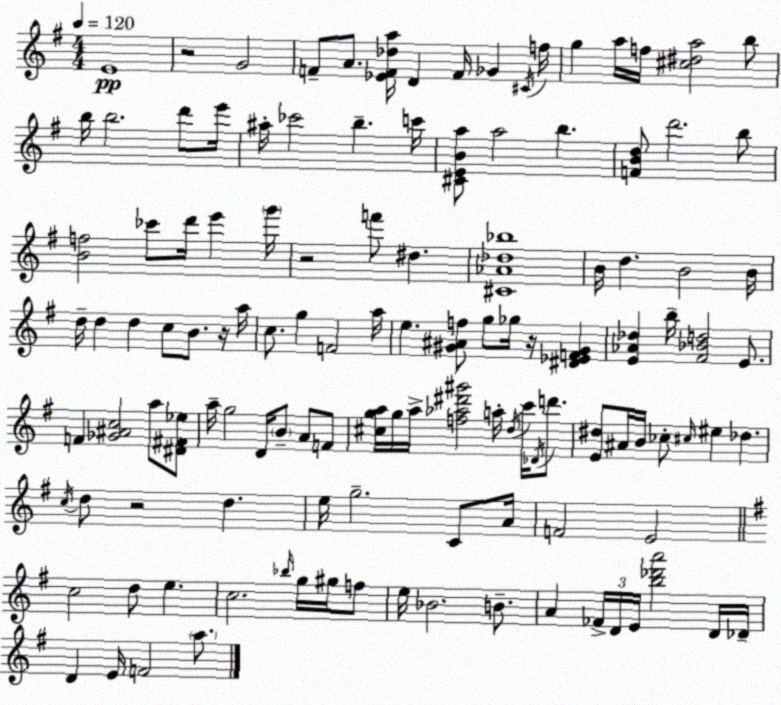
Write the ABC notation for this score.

X:1
T:
M:4/4
L:1/8
Q:1/4=120
K:Em
!pp!E8 | z4 G4 | !tenuto!=F A3/2 [_E=F_da]/2 =D2 =F/2 _G2 {/^C/2} =f/2 | g2 a/2 =f/2 [^c^da]4 b |
b/2 b6 d' e'/2 | .^a/2 _c'4 !tenuto!b3 =c'/2 | [^CEBa] a4 b3 | [=FBd] d'6 b |
[B=f]4 _c' d'/2 e'2 g'/2 | z4 =f' ^d3 | [^C_A_d_b]8 | B/2 d3 B4 B/2 |
!tenuto!d/2 d2 d2 c B3/2 z/2 a/2 | c3/2 g2 =F4 a/2 | e3 [^G^A=f] =g _g/2 z/2 [^D_E=F^G]2 | [E_A_d]2 !tenuto!b/2 [F_B=d]4 E3/2 |
=F2 [_G^Ac]4 =a [^D^F_e] | !tenuto!a/2 g4 D/2 !tenuto!B A =F | [^cga]/2 g/2 !accent!a/2 [=f_a^d'^g']4 .=a/2 {/=d/2} =c'/2 {/_D/2} =d'3/2 | [E^d] ^A/2 B/2 ._c {^c/2} ^e2 _d3 |
{/c/2} d z4 d3 | e/2 !tenuto!g6 C A/2 | =F4 E4 ||
K:G
c4 d e3 | c6 {_b/2} g/2 ^g/2 =f | e/2 _B6 !tenuto!=B3/2 | A2 (3!accent!_F/2 D/2 E/2 [b_d'a']4 =D/2 !tenuto!_D/2 |
D2 E/2 =F4 a3/2 |]